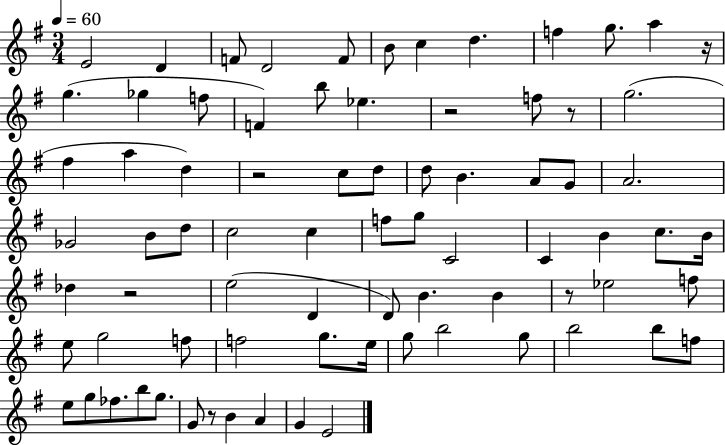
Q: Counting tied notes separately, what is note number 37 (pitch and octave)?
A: C4